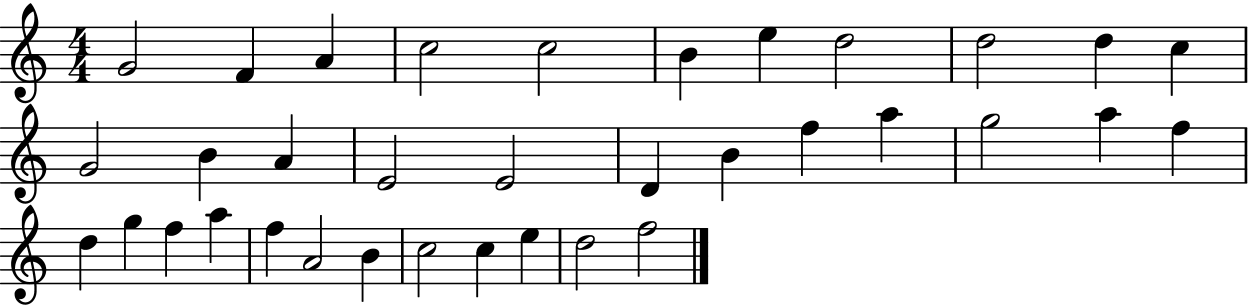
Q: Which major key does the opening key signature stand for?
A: C major